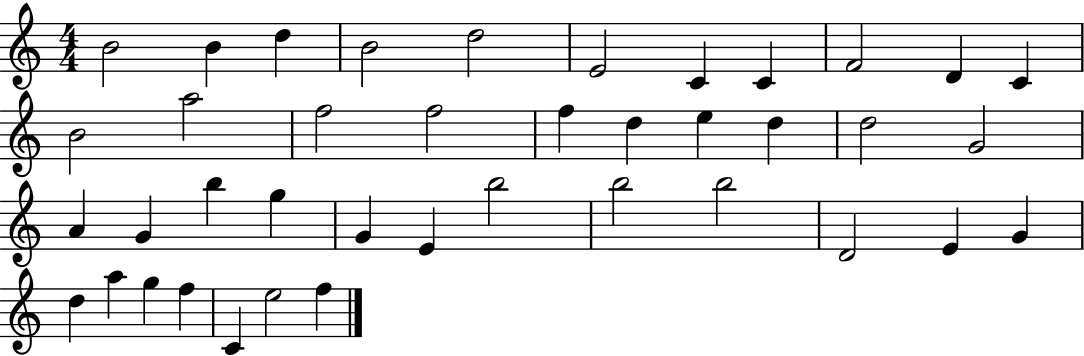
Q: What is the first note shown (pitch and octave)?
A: B4